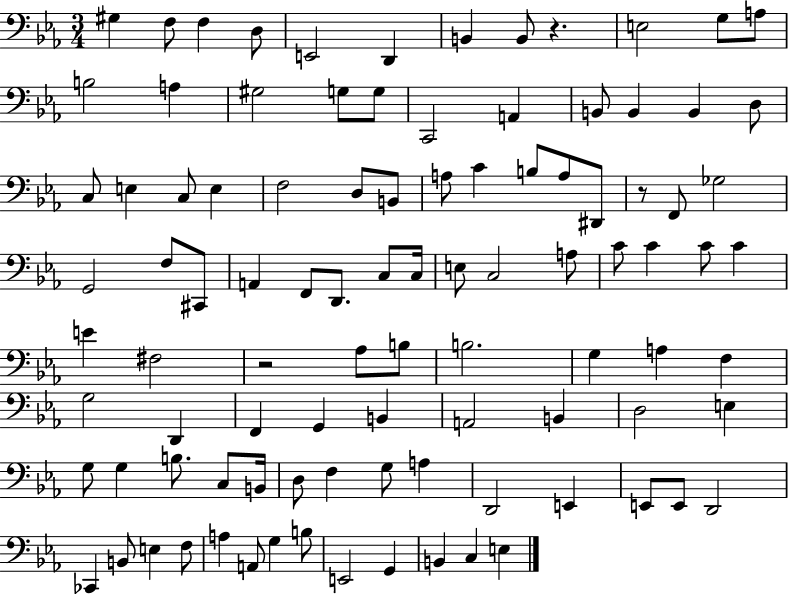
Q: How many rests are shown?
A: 3